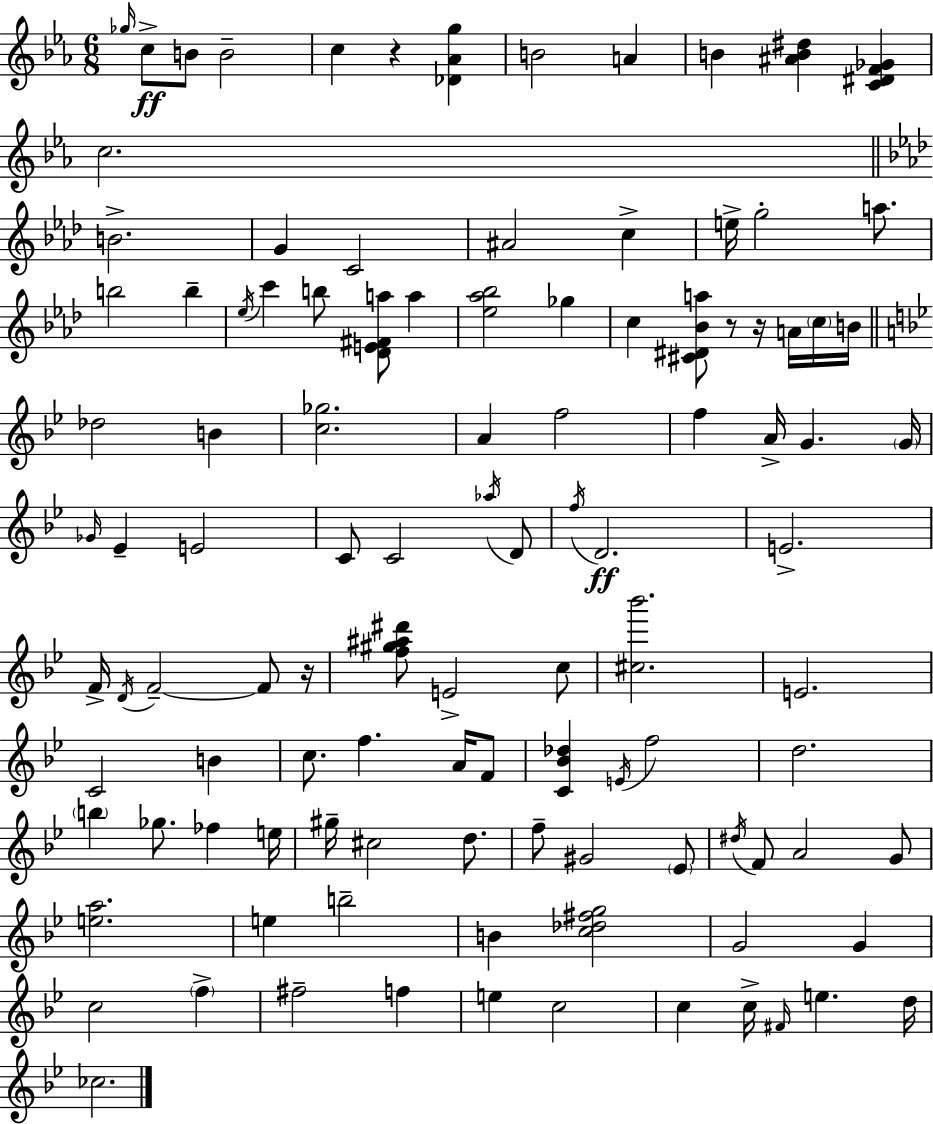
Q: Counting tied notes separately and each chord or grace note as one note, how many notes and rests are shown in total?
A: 109